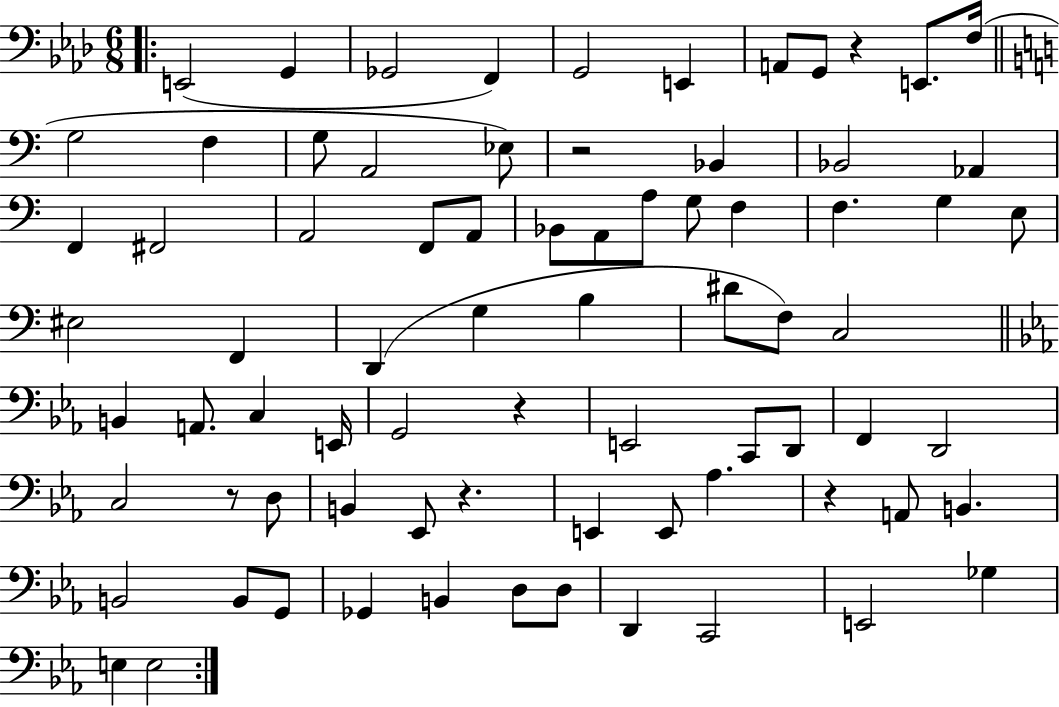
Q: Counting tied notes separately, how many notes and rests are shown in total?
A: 77